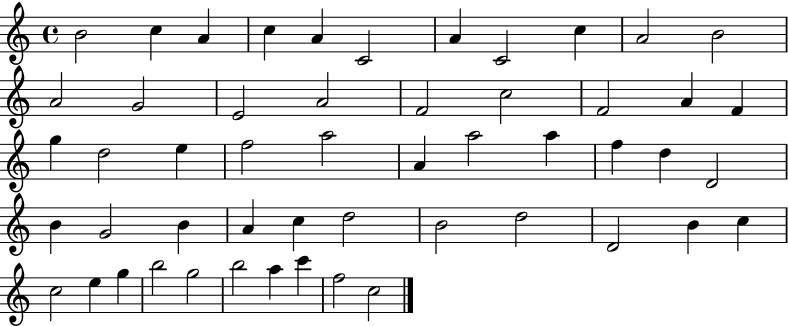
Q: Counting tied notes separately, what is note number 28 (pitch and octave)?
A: A5